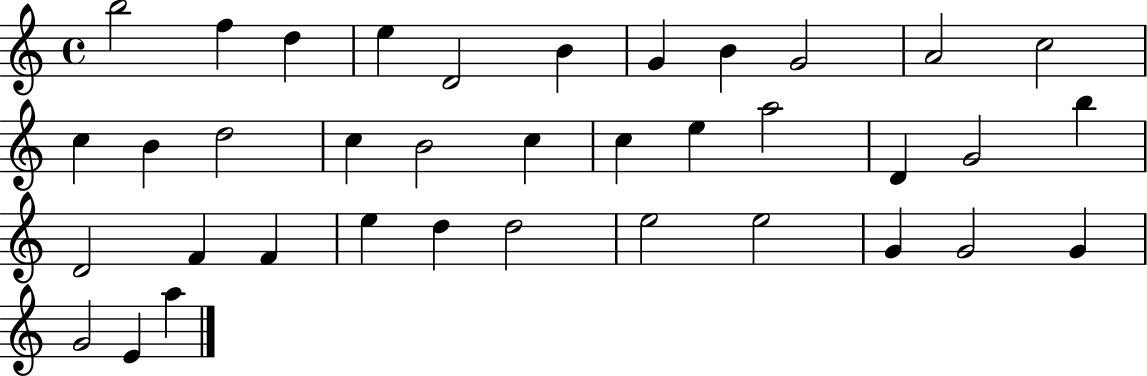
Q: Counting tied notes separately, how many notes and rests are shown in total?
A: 37